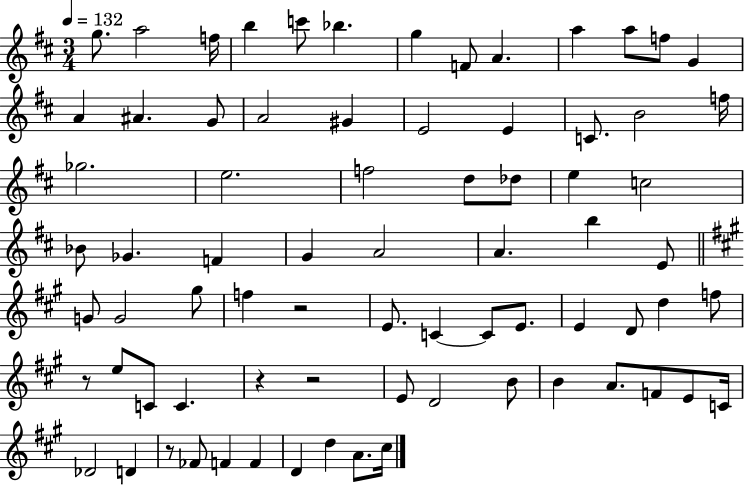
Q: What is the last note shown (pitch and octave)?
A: C#5